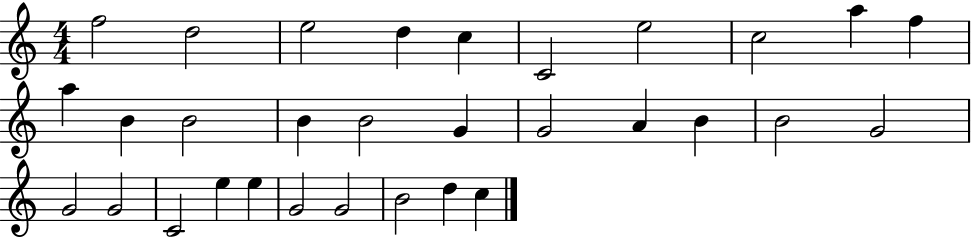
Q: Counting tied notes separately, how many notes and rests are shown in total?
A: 31